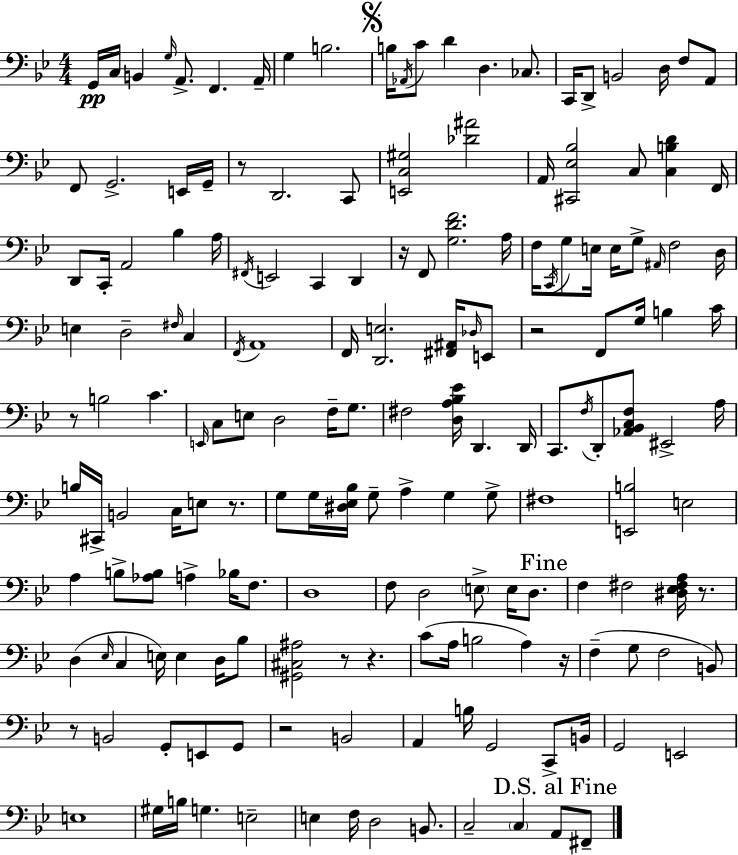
{
  \clef bass
  \numericTimeSignature
  \time 4/4
  \key bes \major
  g,16\pp c16 b,4 \grace { g16 } a,8.-> f,4. a,16-- | g4 b2. | \mark \markup { \musicglyph "scripts.segno" } b16 \acciaccatura { aes,16 } c'8 d'4 d4. ces8. | c,16 d,8-> b,2 d16 f8 a,8 | \break f,8 g,2.-> e,16 g,16-- | r8 d,2. c,8 | <e, c gis>2 <des' ais'>2 | a,16 <cis, ees bes>2 c8 <c b d'>4 f,16 | \break d,8 c,16-. a,2 bes4 a16 | \acciaccatura { fis,16 } e,2 c,4 d,4 | r16 f,8 <g d' f'>2. a16 | f16 \acciaccatura { c,16 } g8 e16 e16 g8-> \grace { ais,16 } f2 d16 | \break e4 d2-- \grace { fis16 } c4 | \acciaccatura { f,16 } a,1 | f,16 <d, e>2. <fis, ais,>16 \grace { des16 } e,8 | r2 f,8 g16 b4 c'16 | \break r8 b2 c'4. | \grace { e,16 } c8 e8 d2 f16-- g8. | fis2 <d a bes ees'>16 d,4. d,16 | c,8. \acciaccatura { f16 } d,8-. <aes, bes, c f>8 eis,2-> a16 | \break b16 cis,16-> b,2 c16 e8 r8. | g8 g16 <dis ees bes>16 g8-- a4-> g4 g8-> | fis1 | <e, b>2 e2 | \break a4 b8-> <aes b>8 a4-> bes16 f8. | d1 | f8 d2 \parenthesize e8-> e16 d8. | \once \override Score.RehearsalMark.break-visibility = #begin-of-line-invisible \once \override Score.RehearsalMark.self-alignment-X = #RIGHT \mark "Fine" f4 fis2 <dis ees fis a>16 r8. | \break d4( \grace { ees16 } c4 e16) e4 d16 bes8 | <gis, cis ais>2 r8 r4. | c'8( a16 b2 a4) r16 | f4--( g8 f2 b,8) | \break r8 b,2 g,8-. e,8 g,8 | r2 b,2 | a,4 b16 g,2 c,8-> b,16 | g,2 e,2 | \break e1 | gis16 b16 g4. e2-- | e4 f16 d2 b,8. | c2-- \parenthesize c4 a,8 fis,8-- | \break \once \override Score.RehearsalMark.break-visibility = #begin-of-line-invisible \once \override Score.RehearsalMark.self-alignment-X = #RIGHT \mark "D.S. al Fine" \bar "|."
}